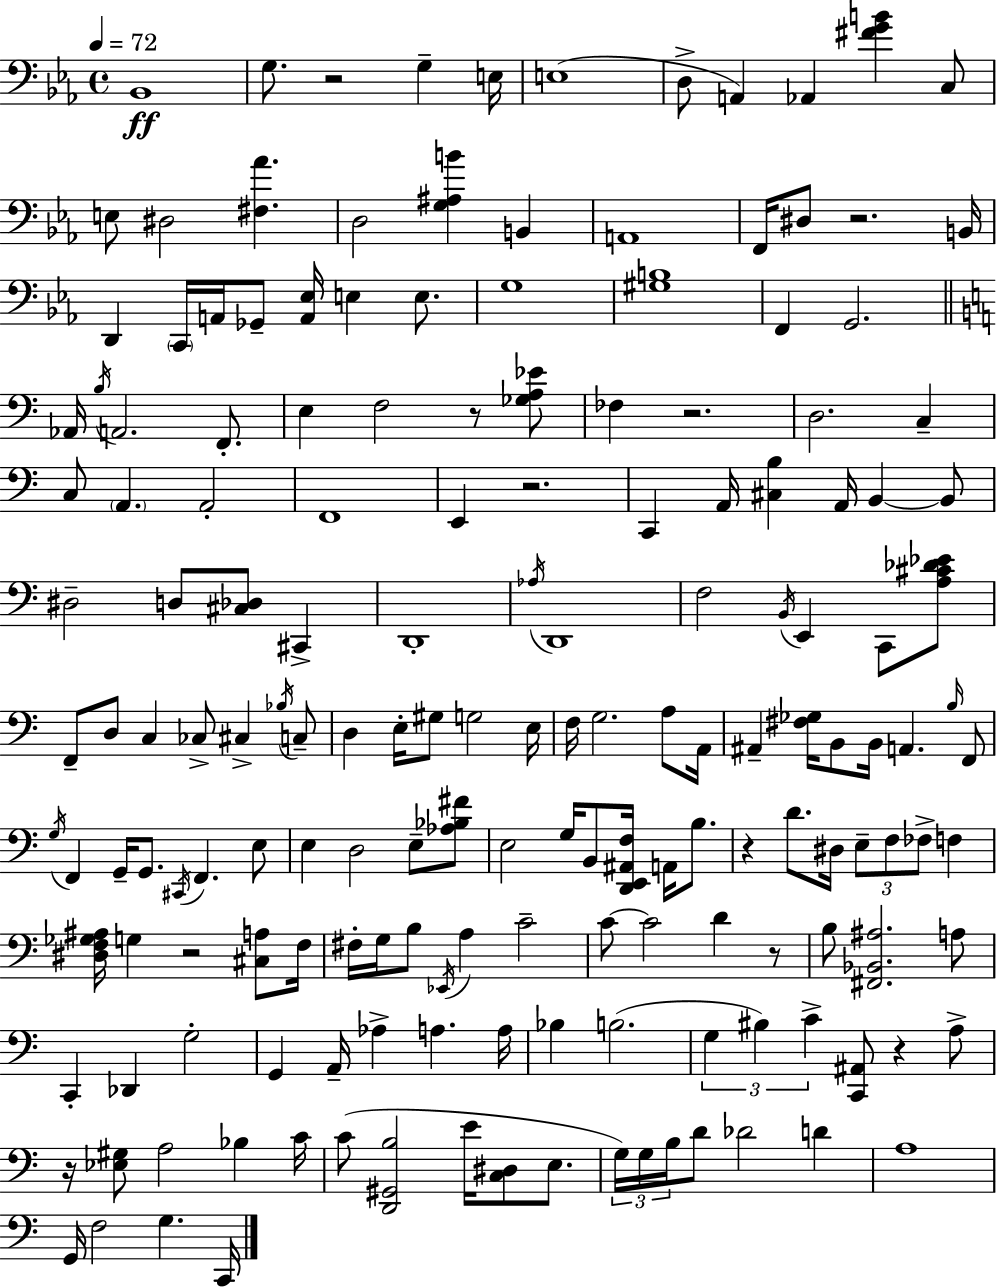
Bb2/w G3/e. R/h G3/q E3/s E3/w D3/e A2/q Ab2/q [F#4,G4,B4]/q C3/e E3/e D#3/h [F#3,Ab4]/q. D3/h [G3,A#3,B4]/q B2/q A2/w F2/s D#3/e R/h. B2/s D2/q C2/s A2/s Gb2/e [A2,Eb3]/s E3/q E3/e. G3/w [G#3,B3]/w F2/q G2/h. Ab2/s {B3/s} A2/h. F2/e. E3/q F3/h R/e [Gb3,A3,Eb4]/e Fb3/q R/h. D3/h. C3/q C3/e A2/q. A2/h F2/w E2/q R/h. C2/q A2/s [C#3,B3]/q A2/s B2/q B2/e D#3/h D3/e [C#3,Db3]/e C#2/q D2/w {Ab3/s} D2/w F3/h {B2/s} E2/q C2/e [A3,C#4,Db4,Eb4]/e F2/e D3/e C3/q Cb3/e C#3/q {Bb3/s} C3/e D3/q E3/s G#3/e G3/h E3/s F3/s G3/h. A3/e A2/s A#2/q [F#3,Gb3]/s B2/e B2/s A2/q. {B3/s} F2/e {G3/s} F2/q G2/s G2/e. {C#2/s} F2/q. E3/e E3/q D3/h E3/e [Ab3,Bb3,F#4]/e E3/h G3/s B2/e [D2,E2,A#2,F3]/s A2/s B3/e. R/q D4/e. D#3/s 3(E3/e F3/e Fb3/e) F3/q [D#3,F3,Gb3,A#3]/s G3/q R/h [C#3,A3]/e F3/s F#3/s G3/s B3/e {Eb2/s} A3/q C4/h C4/e C4/h D4/q R/e B3/e [F#2,Bb2,A#3]/h. A3/e C2/q Db2/q G3/h G2/q A2/s Ab3/q A3/q. A3/s Bb3/q B3/h. 3(G3/q B#3/q C4/q) [C2,A#2]/e R/q A3/e R/s [Eb3,G#3]/e A3/h Bb3/q C4/s C4/e [D2,G#2,B3]/h E4/s [C3,D#3]/e E3/e. 3(G3/s G3/s B3/s) D4/e Db4/h D4/q A3/w G2/s F3/h G3/q. C2/s